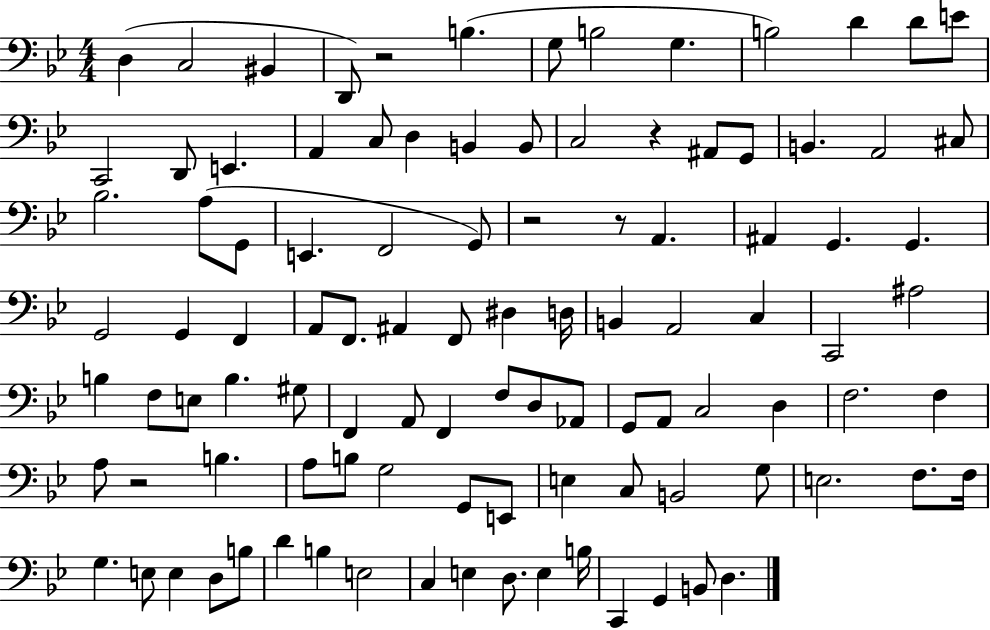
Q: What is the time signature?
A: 4/4